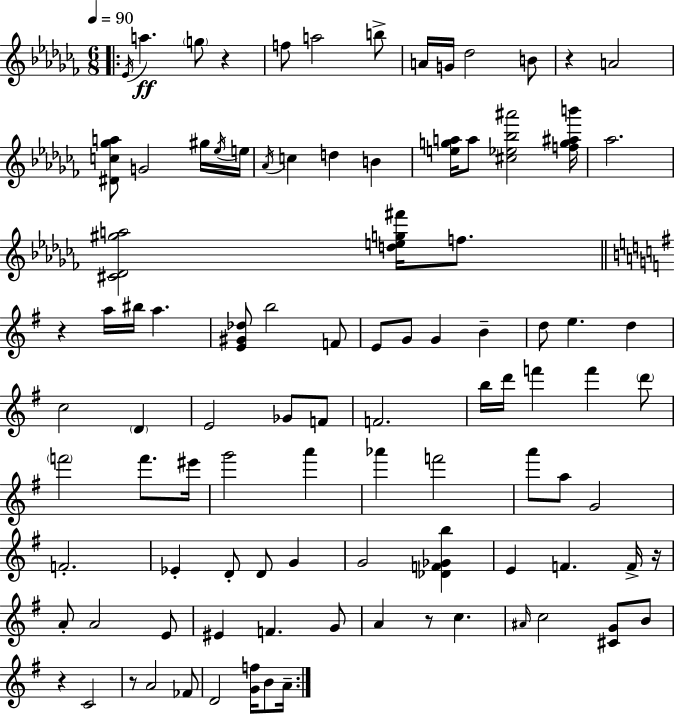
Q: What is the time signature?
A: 6/8